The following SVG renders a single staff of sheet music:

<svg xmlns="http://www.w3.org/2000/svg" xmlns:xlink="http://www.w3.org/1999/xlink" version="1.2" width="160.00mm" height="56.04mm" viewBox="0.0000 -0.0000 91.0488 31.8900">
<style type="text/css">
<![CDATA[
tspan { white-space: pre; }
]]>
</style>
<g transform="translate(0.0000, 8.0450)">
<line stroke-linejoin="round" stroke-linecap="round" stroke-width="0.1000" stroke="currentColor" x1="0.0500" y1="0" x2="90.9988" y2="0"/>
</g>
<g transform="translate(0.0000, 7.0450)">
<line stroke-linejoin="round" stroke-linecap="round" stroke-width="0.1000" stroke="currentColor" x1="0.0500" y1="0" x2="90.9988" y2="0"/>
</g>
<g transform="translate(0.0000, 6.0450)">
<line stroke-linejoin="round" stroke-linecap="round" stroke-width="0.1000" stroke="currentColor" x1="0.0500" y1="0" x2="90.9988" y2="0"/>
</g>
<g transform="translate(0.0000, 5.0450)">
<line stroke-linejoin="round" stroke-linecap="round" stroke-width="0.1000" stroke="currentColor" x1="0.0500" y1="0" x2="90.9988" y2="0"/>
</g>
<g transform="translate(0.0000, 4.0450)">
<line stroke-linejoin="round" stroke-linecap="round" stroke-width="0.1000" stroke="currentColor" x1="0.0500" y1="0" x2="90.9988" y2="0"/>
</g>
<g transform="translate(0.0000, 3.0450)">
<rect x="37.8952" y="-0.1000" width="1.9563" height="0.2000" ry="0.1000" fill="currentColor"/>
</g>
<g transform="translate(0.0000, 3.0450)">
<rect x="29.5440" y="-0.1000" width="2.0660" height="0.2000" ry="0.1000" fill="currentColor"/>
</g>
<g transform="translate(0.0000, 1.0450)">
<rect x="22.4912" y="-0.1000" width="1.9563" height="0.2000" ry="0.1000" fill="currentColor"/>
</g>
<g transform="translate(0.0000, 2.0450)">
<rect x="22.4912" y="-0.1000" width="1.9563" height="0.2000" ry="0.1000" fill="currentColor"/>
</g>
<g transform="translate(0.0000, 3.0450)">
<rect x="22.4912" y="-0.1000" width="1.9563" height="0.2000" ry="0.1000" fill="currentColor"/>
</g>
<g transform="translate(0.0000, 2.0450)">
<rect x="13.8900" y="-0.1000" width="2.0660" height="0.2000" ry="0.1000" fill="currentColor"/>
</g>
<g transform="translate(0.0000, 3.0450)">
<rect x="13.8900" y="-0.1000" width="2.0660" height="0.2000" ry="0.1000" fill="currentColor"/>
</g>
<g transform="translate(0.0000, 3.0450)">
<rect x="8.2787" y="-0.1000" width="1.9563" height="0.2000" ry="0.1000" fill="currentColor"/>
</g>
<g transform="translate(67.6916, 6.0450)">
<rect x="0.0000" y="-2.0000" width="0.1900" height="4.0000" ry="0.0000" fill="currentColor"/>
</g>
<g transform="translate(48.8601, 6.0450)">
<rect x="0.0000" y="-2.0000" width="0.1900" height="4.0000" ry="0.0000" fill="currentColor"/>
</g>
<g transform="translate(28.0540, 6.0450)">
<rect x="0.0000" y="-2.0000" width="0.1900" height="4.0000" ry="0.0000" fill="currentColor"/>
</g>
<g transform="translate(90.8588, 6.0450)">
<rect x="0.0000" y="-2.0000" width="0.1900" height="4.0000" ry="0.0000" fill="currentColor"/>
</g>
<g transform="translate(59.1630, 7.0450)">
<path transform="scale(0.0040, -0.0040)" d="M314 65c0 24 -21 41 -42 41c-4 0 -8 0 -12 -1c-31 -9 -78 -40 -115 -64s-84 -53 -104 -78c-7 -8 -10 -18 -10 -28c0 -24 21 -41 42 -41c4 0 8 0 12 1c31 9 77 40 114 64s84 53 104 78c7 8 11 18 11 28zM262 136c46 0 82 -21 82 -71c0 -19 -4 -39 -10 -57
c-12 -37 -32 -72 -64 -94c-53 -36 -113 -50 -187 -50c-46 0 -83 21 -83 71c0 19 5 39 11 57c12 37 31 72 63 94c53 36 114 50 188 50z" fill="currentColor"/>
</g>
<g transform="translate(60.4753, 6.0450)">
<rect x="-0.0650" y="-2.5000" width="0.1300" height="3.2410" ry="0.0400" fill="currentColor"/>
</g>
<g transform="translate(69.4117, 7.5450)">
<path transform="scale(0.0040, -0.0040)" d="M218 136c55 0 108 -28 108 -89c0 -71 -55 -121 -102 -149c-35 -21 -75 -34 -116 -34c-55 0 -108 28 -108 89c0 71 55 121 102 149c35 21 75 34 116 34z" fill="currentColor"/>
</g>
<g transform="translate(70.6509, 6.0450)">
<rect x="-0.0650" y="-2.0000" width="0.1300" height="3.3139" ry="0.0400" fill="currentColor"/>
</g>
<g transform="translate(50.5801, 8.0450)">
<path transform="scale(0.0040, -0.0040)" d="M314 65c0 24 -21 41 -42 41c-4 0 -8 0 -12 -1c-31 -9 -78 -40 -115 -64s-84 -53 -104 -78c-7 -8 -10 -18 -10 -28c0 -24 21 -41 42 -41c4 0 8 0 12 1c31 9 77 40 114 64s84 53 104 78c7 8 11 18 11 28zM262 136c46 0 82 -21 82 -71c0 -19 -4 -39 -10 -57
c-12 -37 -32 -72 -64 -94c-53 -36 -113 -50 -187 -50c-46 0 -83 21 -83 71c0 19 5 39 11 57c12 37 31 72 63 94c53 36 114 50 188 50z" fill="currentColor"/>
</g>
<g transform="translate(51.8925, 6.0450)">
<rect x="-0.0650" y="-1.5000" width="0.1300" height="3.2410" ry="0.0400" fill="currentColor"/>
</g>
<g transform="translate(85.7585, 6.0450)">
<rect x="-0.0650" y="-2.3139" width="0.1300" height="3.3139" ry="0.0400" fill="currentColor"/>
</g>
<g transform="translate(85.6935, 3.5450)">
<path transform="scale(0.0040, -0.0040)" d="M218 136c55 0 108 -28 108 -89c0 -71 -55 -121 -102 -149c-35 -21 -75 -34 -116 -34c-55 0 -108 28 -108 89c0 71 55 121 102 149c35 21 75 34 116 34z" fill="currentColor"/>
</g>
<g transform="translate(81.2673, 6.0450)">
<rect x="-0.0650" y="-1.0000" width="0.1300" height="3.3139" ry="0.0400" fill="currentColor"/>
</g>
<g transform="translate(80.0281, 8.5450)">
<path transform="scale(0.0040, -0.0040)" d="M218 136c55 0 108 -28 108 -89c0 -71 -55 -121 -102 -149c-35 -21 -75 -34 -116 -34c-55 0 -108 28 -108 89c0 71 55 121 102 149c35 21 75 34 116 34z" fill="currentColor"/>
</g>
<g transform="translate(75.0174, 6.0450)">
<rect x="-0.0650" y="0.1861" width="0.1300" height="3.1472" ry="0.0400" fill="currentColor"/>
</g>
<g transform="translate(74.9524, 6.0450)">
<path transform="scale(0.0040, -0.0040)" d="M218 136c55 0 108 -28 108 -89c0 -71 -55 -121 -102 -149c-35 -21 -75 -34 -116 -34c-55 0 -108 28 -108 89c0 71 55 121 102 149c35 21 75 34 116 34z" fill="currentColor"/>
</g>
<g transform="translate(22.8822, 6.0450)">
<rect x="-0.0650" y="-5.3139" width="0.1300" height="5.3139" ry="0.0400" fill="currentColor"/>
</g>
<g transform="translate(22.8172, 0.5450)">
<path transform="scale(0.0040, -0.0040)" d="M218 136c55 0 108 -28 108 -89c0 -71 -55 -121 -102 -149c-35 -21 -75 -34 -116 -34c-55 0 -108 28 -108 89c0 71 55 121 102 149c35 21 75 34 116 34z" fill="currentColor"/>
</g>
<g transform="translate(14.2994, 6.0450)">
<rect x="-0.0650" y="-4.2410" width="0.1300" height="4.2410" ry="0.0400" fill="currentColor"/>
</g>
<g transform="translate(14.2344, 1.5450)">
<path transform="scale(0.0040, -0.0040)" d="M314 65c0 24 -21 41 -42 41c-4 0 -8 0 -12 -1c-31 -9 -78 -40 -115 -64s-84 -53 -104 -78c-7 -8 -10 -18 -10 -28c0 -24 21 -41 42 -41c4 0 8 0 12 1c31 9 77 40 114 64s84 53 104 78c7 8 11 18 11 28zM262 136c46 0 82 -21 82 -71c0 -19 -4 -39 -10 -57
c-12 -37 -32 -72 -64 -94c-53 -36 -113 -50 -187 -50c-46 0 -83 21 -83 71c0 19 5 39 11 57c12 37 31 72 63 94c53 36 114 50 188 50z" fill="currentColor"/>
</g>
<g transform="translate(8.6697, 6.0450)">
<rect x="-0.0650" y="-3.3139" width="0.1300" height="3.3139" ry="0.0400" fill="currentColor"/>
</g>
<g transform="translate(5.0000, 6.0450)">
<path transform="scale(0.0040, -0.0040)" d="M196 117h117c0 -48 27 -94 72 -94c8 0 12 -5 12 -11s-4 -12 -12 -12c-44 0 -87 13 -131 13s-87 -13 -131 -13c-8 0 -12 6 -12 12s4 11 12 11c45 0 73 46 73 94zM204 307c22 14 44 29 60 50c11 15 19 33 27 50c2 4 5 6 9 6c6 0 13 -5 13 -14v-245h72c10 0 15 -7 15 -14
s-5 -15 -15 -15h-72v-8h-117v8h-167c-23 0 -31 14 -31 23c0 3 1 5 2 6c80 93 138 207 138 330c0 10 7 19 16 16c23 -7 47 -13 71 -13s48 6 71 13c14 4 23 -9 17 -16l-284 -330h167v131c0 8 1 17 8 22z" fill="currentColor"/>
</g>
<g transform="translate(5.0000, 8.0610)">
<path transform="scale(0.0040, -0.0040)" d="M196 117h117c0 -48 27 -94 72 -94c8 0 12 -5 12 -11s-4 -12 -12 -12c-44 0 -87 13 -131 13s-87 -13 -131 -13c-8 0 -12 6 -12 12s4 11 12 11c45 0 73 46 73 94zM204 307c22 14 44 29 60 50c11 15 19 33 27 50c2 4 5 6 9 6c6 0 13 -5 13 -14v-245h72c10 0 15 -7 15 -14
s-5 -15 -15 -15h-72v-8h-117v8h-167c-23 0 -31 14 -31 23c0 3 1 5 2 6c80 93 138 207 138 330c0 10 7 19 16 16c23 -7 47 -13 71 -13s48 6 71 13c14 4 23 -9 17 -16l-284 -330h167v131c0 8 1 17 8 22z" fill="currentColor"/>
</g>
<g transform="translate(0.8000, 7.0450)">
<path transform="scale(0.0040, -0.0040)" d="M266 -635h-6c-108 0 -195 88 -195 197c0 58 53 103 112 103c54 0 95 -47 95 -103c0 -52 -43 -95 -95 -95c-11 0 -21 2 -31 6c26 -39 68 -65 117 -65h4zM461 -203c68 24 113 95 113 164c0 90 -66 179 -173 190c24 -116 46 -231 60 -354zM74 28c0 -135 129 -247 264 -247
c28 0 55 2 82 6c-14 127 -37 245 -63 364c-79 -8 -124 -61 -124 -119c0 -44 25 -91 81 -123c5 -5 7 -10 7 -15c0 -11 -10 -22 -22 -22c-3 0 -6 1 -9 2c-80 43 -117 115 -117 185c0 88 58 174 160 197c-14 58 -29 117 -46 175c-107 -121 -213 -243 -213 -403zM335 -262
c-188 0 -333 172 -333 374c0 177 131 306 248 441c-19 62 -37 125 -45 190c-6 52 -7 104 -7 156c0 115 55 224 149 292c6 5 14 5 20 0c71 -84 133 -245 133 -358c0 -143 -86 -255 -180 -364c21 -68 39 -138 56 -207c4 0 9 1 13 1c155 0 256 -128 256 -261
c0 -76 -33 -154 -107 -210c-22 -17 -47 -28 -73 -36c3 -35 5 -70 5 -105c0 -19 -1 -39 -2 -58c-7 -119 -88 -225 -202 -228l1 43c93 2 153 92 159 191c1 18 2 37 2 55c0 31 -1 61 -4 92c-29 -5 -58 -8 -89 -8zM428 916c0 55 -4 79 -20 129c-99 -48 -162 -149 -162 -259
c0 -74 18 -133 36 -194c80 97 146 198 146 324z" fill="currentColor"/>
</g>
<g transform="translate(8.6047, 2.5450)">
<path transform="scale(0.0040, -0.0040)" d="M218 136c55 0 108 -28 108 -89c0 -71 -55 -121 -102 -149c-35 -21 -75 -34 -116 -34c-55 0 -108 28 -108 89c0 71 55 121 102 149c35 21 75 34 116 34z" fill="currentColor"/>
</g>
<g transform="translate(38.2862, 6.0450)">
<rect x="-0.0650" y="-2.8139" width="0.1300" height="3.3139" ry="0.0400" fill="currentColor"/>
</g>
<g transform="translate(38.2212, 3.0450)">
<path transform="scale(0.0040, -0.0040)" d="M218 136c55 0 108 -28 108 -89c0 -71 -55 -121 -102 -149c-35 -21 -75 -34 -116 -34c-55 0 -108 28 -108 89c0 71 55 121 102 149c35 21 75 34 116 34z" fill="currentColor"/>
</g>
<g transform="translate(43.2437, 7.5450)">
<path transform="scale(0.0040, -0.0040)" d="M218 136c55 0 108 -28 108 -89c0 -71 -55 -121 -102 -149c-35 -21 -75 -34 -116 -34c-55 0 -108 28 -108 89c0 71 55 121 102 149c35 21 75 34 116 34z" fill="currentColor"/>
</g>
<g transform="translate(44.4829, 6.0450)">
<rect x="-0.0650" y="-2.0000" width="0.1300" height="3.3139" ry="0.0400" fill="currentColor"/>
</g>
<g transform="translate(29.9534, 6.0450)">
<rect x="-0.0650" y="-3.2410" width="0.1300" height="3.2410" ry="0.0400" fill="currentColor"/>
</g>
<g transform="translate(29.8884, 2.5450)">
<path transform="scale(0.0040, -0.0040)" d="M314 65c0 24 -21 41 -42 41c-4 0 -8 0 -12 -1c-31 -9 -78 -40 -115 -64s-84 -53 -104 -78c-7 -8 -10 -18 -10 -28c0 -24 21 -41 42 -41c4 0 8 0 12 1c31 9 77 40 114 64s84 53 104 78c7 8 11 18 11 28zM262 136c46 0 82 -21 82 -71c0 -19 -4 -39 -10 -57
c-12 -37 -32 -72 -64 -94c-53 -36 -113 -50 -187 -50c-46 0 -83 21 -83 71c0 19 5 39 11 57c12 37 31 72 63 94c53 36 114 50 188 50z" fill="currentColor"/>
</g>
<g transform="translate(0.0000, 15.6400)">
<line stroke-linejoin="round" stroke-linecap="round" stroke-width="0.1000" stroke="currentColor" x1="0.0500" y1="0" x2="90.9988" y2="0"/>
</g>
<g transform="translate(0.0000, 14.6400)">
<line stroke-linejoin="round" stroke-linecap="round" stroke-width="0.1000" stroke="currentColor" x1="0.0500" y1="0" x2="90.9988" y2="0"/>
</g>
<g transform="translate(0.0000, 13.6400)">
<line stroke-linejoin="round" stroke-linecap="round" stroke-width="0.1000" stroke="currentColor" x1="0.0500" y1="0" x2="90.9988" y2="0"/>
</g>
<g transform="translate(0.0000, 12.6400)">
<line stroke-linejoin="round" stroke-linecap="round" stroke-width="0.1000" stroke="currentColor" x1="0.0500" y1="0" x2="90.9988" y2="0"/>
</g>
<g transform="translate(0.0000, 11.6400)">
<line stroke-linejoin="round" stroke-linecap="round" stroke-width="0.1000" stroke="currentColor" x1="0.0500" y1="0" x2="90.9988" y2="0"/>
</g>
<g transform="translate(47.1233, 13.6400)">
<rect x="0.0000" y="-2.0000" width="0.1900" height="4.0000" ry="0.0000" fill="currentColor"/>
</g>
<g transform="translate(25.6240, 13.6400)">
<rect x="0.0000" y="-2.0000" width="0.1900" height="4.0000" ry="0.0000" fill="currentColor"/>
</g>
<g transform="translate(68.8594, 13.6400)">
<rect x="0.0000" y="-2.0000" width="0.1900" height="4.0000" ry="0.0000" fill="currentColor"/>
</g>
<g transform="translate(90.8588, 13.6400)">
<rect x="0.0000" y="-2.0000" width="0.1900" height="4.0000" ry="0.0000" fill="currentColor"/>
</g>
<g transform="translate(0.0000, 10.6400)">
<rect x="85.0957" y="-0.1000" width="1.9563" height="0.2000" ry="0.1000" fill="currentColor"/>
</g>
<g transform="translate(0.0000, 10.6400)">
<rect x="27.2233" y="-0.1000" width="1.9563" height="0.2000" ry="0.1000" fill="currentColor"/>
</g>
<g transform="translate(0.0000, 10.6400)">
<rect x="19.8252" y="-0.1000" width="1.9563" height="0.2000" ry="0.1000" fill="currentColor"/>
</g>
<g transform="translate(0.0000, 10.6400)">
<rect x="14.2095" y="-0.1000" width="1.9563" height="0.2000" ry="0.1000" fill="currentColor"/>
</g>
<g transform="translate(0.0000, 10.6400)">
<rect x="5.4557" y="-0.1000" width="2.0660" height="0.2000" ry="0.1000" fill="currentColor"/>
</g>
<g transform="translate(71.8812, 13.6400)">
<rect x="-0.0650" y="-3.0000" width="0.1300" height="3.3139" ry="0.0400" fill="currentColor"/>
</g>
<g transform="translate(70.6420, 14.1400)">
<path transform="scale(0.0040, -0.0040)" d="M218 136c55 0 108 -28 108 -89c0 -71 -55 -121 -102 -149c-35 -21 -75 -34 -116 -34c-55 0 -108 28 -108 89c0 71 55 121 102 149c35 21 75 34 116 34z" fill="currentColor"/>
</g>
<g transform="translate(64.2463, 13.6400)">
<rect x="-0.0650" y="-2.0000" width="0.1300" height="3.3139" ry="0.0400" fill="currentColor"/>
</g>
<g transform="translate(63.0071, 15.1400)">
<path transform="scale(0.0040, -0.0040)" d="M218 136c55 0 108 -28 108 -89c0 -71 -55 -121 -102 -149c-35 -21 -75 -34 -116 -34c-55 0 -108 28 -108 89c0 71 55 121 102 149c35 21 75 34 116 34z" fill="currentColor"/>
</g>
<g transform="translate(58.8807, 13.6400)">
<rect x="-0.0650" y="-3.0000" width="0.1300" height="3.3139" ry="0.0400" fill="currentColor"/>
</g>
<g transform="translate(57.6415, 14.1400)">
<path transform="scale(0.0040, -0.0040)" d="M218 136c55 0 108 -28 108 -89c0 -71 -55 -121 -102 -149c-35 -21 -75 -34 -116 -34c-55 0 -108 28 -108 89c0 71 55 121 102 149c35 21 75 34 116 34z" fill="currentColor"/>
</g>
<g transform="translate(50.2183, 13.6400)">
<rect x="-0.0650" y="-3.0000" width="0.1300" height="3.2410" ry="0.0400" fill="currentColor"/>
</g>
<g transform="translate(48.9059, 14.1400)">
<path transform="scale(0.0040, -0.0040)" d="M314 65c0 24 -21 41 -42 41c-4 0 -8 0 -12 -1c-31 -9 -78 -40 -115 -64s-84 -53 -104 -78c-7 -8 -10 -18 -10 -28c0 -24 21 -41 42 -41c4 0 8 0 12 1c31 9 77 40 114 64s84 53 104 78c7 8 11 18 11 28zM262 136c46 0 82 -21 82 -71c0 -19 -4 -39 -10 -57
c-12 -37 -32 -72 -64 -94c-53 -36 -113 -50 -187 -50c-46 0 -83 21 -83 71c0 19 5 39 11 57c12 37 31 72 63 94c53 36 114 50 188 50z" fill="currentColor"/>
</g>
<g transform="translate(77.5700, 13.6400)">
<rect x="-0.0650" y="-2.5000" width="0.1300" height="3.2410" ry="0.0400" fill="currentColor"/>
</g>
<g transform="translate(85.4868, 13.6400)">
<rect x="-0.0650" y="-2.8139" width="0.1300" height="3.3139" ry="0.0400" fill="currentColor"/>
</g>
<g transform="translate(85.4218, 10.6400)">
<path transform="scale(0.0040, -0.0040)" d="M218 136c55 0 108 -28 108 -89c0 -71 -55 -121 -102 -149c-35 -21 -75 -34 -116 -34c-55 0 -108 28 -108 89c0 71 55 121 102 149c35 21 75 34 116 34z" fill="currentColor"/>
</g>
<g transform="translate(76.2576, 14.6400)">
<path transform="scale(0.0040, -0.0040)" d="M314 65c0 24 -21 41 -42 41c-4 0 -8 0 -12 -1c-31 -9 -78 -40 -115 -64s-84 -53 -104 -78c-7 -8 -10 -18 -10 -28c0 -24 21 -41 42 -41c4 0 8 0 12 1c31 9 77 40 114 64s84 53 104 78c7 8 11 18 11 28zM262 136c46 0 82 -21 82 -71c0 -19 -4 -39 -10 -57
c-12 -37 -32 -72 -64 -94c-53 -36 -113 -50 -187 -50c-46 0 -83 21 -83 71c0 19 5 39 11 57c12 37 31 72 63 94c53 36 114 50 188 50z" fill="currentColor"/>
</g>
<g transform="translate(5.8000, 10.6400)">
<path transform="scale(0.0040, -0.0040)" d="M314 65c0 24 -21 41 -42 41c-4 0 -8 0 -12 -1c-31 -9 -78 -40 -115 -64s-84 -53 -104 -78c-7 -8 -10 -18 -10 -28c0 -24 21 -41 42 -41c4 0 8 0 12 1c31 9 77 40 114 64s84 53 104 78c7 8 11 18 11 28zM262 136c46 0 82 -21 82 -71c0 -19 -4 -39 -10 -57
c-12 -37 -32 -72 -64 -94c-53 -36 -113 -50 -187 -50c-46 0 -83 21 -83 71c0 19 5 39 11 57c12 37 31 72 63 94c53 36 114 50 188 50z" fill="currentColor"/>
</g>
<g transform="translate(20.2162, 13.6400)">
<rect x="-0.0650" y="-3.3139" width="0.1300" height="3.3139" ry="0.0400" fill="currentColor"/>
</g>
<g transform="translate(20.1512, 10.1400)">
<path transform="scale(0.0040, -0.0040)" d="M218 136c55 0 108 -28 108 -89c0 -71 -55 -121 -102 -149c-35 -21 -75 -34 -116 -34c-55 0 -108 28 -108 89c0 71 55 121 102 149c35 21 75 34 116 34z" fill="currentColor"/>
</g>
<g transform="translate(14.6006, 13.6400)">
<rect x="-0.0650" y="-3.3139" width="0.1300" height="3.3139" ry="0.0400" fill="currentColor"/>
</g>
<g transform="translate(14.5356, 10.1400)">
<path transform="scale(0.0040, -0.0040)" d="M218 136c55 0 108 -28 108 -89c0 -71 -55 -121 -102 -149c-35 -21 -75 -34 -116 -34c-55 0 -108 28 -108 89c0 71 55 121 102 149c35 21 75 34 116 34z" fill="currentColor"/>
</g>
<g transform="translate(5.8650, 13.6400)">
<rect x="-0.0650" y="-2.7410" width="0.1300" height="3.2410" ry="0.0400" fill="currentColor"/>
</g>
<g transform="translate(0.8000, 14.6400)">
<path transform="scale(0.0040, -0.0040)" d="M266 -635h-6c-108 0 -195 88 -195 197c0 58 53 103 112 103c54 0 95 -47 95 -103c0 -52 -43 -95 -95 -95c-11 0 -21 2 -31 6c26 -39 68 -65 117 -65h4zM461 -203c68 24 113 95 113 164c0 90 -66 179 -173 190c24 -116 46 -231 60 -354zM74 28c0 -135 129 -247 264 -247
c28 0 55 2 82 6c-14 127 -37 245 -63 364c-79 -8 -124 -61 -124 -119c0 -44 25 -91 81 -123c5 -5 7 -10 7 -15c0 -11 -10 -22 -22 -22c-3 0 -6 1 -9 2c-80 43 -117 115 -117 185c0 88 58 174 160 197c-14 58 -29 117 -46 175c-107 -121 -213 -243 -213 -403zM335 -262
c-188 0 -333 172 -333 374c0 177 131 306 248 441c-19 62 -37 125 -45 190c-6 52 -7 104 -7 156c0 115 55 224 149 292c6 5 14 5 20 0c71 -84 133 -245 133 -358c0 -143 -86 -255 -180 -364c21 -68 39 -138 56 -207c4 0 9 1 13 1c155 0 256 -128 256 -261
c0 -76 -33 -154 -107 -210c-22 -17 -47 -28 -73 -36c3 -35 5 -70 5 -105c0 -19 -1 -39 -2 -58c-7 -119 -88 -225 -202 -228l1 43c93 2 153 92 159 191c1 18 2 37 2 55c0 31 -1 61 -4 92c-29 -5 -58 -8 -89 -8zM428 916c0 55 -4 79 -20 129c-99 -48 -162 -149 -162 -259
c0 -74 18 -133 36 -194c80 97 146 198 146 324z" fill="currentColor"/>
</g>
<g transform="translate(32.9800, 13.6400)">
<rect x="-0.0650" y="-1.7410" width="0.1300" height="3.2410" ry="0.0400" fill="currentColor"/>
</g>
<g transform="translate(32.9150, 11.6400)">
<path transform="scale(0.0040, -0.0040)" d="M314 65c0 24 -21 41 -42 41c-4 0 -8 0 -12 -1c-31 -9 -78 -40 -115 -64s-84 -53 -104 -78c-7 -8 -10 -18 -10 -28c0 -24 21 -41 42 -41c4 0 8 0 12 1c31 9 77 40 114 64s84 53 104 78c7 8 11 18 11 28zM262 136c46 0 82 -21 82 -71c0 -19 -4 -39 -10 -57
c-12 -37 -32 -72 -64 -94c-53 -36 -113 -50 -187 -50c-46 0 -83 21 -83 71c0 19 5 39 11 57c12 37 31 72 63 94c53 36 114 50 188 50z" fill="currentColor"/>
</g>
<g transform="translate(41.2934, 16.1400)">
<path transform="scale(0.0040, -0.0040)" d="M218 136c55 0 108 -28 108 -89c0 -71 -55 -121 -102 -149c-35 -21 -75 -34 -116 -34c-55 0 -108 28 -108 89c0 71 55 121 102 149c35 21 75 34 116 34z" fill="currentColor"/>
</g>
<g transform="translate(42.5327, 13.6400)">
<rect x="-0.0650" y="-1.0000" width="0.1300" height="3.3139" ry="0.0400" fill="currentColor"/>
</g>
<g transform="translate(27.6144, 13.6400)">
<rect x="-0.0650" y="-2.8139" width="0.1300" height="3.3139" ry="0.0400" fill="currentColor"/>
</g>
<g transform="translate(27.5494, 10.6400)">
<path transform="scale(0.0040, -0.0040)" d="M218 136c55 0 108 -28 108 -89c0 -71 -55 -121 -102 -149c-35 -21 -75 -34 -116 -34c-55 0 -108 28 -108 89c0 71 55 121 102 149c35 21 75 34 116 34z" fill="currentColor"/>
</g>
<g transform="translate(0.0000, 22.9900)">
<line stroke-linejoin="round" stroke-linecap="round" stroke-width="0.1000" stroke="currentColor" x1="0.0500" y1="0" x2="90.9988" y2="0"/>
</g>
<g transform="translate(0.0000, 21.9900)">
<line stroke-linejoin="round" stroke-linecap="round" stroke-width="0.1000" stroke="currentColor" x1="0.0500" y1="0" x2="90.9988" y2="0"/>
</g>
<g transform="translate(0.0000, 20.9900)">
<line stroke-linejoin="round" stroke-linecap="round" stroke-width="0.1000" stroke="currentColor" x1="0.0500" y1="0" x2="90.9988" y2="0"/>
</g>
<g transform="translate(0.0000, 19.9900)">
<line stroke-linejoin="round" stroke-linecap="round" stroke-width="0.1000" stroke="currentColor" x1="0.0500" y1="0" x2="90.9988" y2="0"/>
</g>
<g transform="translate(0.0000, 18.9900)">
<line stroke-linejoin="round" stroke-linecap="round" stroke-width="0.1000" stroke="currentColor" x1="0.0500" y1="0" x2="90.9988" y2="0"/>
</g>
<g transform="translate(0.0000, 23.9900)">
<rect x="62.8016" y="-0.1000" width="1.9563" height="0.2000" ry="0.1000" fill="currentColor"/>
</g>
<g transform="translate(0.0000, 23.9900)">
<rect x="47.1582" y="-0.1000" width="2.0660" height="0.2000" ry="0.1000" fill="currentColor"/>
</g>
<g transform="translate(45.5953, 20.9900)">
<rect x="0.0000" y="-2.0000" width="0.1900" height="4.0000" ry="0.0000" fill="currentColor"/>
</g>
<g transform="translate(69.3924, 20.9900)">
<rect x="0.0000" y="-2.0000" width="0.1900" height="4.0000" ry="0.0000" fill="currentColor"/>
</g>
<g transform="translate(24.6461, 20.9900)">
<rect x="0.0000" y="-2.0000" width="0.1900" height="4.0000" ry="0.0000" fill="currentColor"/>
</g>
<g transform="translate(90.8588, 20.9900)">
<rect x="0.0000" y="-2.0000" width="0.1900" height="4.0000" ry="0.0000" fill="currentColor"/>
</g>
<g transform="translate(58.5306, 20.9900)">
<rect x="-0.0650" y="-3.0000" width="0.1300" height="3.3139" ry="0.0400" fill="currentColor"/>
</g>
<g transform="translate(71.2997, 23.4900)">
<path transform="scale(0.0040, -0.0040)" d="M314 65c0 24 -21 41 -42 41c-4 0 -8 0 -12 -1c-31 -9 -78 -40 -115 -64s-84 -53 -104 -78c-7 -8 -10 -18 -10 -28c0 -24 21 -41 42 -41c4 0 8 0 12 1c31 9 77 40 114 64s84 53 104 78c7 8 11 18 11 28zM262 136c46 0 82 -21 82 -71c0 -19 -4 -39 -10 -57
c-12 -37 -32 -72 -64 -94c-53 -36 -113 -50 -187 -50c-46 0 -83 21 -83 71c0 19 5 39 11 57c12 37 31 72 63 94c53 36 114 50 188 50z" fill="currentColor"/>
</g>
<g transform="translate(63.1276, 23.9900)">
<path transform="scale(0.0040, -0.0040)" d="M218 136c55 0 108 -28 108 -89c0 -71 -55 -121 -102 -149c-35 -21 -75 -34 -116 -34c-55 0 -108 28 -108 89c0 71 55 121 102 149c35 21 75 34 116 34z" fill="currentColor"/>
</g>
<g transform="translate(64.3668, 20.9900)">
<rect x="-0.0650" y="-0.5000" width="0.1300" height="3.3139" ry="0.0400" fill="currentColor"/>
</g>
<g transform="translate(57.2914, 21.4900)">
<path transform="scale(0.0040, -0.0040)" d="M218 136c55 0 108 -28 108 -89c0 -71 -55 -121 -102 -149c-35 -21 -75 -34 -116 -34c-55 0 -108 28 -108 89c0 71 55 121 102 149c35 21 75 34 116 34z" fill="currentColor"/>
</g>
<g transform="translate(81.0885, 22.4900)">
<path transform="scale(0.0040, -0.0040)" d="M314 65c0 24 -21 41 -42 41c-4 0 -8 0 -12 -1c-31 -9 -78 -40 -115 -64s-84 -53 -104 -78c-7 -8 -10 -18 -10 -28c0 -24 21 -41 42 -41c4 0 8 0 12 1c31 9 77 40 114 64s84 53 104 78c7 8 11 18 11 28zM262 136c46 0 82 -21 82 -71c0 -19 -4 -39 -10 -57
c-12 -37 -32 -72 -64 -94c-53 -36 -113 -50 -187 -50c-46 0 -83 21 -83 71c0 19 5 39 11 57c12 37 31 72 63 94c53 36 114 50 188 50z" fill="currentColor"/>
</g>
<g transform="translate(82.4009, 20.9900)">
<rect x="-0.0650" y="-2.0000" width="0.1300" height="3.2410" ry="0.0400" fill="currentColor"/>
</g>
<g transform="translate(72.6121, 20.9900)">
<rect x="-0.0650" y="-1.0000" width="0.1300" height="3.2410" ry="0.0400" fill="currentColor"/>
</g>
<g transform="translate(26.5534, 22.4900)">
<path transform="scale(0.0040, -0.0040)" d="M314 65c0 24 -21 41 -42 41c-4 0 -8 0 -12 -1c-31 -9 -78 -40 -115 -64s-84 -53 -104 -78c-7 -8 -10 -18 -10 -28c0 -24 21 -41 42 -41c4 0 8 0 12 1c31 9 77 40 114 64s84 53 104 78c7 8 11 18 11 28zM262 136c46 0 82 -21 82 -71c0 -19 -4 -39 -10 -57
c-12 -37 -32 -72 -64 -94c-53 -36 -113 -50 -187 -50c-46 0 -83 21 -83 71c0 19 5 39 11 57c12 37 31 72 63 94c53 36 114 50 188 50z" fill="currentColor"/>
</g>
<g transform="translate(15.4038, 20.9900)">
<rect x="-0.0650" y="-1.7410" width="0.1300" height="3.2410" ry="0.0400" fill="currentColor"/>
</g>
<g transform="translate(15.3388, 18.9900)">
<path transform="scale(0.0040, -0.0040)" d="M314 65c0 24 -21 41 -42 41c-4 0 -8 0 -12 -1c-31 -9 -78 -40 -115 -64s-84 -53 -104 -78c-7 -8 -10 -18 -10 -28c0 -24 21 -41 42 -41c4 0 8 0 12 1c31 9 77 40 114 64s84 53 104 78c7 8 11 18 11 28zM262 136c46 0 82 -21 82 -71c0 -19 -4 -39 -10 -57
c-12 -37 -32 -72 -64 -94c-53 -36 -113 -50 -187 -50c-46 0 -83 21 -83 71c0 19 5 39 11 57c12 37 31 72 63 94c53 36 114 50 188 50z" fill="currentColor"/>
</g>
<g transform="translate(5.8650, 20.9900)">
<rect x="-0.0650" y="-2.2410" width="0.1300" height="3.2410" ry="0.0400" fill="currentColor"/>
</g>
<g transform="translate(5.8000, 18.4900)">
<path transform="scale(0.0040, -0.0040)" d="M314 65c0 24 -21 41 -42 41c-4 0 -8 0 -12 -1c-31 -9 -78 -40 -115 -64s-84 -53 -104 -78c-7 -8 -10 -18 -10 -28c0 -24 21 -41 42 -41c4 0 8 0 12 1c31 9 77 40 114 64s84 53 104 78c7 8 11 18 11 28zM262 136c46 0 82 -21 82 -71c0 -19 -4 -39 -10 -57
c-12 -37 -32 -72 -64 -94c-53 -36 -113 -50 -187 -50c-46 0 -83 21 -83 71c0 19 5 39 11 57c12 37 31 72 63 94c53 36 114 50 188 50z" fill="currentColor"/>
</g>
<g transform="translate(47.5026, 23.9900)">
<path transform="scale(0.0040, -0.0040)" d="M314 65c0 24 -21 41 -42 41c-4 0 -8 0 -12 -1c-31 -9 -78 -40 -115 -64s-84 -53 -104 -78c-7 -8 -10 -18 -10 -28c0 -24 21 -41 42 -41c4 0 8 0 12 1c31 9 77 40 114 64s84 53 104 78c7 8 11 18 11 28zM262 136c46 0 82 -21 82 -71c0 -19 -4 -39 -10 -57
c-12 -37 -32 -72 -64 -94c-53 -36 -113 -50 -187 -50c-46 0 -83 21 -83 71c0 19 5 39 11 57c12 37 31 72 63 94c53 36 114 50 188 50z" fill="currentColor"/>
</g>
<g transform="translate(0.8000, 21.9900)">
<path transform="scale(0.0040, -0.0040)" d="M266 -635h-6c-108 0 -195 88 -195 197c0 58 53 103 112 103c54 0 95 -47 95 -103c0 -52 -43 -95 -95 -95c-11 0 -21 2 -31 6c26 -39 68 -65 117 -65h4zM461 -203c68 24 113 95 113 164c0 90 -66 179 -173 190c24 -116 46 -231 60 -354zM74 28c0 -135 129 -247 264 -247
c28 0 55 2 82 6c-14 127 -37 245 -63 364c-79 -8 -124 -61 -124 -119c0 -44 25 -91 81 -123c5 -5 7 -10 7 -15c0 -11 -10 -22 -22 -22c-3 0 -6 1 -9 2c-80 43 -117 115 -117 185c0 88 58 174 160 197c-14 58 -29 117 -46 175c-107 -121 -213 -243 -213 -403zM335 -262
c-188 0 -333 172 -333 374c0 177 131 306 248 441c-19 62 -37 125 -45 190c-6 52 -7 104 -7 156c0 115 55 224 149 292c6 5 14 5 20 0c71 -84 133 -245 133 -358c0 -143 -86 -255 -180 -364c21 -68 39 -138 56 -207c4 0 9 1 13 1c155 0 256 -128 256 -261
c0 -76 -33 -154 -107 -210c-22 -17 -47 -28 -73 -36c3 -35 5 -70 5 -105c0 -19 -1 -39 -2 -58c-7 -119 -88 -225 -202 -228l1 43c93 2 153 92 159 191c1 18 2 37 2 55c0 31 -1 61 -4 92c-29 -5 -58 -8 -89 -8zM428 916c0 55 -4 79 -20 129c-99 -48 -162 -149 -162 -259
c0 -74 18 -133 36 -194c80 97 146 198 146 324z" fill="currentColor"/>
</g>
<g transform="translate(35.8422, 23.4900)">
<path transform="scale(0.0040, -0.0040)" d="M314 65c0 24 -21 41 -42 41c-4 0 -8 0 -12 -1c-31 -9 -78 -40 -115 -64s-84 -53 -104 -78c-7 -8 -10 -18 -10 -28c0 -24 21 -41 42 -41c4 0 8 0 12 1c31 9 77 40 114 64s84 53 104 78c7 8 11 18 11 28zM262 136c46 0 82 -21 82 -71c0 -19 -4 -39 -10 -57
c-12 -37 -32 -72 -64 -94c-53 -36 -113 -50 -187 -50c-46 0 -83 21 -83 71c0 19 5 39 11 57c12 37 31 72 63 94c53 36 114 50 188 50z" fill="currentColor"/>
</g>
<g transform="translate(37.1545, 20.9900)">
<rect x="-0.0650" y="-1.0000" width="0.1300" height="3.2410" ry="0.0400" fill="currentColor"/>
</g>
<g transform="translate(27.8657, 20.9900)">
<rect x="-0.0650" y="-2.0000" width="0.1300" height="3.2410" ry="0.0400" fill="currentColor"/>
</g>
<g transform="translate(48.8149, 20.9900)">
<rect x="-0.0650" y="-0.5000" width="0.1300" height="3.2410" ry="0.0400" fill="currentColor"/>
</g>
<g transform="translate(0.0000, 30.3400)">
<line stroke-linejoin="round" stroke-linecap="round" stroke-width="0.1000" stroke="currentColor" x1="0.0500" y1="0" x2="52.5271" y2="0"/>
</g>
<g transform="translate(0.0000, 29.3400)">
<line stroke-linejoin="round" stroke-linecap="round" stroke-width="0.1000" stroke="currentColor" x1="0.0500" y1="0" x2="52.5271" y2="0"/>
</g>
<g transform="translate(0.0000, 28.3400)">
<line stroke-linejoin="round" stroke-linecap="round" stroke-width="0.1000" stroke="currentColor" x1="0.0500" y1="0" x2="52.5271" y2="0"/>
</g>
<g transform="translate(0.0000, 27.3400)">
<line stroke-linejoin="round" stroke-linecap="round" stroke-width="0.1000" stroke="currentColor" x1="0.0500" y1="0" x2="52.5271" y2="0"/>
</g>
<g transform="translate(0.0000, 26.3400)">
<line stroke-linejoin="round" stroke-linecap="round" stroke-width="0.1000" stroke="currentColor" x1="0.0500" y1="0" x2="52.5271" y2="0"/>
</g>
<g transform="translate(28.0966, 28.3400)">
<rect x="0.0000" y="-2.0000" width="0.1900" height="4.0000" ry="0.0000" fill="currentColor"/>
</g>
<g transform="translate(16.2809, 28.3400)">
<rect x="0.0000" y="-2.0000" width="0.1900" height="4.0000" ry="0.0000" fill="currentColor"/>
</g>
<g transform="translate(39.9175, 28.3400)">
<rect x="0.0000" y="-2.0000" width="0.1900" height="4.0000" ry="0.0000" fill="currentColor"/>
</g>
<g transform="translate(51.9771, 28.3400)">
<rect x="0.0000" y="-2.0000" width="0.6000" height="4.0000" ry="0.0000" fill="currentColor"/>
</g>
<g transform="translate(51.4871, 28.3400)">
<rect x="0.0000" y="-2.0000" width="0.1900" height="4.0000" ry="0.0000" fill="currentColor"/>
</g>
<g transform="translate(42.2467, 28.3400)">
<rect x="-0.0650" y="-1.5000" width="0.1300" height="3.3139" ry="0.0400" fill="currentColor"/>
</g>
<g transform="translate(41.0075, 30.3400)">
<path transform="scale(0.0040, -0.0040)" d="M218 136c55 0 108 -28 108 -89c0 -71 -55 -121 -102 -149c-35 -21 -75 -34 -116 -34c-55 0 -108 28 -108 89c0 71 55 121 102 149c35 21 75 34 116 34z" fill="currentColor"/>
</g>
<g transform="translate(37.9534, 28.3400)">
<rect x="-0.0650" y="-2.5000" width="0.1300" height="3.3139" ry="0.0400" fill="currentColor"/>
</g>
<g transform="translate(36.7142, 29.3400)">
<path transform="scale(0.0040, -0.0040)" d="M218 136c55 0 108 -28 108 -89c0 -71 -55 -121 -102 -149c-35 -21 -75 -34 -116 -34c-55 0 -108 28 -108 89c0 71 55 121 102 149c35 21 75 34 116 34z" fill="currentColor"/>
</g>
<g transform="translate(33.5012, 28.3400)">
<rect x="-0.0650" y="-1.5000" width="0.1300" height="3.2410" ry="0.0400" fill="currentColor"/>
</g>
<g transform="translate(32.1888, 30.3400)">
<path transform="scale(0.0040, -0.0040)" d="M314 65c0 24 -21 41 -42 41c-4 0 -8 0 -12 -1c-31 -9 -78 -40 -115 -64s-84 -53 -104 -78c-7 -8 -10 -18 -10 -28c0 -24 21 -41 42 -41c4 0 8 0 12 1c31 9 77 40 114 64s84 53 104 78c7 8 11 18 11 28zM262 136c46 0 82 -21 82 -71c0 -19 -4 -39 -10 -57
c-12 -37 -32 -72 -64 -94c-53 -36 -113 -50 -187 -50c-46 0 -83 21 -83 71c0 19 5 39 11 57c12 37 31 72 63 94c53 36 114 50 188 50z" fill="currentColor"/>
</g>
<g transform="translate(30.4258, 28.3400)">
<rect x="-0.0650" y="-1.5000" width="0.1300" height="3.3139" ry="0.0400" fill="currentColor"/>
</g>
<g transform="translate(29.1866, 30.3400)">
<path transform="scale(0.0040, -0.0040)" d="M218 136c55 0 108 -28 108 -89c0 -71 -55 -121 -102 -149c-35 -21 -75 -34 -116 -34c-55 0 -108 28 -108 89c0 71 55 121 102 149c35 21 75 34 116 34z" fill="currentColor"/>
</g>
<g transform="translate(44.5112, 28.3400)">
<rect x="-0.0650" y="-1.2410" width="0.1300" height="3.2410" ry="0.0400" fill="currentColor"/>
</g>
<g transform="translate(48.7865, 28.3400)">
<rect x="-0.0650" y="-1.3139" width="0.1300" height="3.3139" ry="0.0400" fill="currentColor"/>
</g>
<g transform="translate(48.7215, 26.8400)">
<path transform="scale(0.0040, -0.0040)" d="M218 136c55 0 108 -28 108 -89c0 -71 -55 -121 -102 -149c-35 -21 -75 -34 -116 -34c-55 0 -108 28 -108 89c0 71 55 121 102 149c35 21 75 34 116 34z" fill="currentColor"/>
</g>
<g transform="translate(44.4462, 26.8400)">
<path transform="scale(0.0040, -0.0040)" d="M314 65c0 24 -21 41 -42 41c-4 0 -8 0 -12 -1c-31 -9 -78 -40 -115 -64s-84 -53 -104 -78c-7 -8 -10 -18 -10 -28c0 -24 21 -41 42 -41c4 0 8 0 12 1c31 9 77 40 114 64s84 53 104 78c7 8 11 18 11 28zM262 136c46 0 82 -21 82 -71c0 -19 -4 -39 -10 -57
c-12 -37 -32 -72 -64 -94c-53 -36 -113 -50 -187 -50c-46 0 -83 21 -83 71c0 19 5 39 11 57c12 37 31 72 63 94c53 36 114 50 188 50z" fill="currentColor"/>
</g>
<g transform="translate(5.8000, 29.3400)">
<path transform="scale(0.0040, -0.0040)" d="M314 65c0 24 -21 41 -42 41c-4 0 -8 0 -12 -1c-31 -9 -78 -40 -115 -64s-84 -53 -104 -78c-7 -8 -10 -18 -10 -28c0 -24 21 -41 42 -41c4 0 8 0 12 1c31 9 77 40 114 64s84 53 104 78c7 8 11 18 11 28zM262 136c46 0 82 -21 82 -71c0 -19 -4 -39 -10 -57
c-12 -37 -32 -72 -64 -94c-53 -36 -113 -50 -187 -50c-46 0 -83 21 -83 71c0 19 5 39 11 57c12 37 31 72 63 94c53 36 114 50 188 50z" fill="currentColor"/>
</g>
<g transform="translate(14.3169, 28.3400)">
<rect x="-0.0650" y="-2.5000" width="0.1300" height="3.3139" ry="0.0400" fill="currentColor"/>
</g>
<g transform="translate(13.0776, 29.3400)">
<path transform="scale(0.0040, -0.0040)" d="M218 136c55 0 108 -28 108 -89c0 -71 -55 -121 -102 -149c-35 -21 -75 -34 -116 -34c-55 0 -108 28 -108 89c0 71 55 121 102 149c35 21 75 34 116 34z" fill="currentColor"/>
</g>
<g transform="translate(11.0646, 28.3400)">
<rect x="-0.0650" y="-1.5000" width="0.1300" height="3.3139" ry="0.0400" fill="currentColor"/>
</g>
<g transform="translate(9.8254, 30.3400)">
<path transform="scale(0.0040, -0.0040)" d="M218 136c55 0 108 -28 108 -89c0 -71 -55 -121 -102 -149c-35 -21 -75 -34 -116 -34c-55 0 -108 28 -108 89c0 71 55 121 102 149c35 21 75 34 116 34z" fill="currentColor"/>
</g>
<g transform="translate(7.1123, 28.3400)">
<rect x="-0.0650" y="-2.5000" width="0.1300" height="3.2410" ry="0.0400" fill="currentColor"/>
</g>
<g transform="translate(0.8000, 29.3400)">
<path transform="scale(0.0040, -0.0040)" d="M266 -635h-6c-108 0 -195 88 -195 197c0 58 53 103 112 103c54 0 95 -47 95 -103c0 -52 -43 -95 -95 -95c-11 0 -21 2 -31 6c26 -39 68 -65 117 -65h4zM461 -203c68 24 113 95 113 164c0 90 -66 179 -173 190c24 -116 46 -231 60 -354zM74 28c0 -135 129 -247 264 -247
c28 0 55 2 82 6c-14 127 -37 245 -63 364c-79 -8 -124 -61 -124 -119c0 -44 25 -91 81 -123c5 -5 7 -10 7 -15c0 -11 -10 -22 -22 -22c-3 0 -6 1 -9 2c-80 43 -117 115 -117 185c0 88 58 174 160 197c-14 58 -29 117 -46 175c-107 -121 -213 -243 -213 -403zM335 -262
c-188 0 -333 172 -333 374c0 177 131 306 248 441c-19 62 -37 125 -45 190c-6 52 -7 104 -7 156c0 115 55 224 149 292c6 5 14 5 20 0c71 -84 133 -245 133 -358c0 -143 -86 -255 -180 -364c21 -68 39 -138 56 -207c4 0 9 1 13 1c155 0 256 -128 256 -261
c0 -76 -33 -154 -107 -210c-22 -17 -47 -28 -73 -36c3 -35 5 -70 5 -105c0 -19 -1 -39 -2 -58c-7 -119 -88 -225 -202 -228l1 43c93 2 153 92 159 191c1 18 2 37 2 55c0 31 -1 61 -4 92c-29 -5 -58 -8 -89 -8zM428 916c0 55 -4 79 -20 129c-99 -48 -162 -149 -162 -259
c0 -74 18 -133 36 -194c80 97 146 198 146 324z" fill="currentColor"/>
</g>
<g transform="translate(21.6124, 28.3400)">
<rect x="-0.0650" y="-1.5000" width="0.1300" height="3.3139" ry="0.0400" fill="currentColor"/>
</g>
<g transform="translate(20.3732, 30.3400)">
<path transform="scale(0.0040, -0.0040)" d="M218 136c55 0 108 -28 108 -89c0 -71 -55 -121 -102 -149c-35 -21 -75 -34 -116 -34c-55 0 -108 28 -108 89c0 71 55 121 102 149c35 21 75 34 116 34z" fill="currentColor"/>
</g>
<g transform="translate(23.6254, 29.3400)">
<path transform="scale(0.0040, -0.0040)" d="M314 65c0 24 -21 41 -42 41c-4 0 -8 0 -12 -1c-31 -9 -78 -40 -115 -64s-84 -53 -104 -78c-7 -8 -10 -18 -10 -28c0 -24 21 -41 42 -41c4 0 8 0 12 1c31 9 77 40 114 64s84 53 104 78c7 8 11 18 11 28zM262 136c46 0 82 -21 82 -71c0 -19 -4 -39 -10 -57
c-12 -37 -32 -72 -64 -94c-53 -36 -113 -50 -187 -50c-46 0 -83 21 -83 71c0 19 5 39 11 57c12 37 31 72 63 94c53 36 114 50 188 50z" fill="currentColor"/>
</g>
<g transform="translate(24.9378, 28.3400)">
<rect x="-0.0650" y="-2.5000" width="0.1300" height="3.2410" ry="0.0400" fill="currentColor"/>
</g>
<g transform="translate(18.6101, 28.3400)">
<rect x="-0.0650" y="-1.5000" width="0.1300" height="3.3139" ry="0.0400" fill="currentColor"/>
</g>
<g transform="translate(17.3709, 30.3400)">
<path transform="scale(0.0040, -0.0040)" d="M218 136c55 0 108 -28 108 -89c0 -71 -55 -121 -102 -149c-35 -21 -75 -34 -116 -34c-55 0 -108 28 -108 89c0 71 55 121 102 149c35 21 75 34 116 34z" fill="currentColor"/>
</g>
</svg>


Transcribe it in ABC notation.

X:1
T:
M:4/4
L:1/8
K:C
b2 d'4 f'2 | b4 a2 F2 | E4 G4 | F2 B2 D2 g2 |
a4 b2 b2 | a2 f4 D2 | A4 A2 F2 | A2 G4 a2 |
g4 f4 | F4 D4 | C4 A2 C2 | D4 F4 |
G4 E2 G2 | E2 E2 G4 | E2 E4 G2 | E2 e4 e2 |]